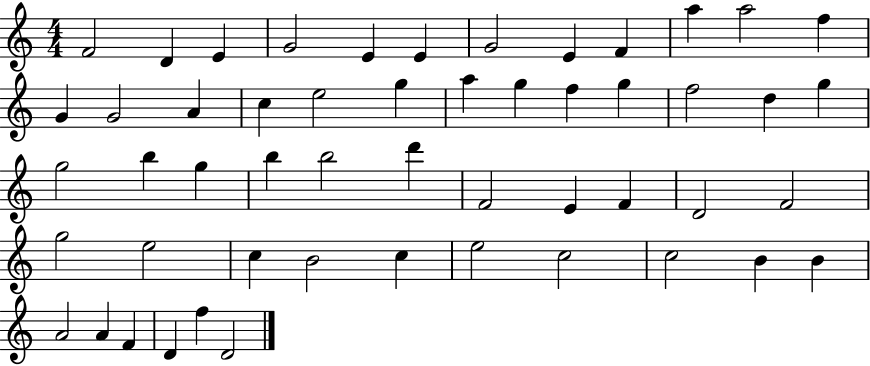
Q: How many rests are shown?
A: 0